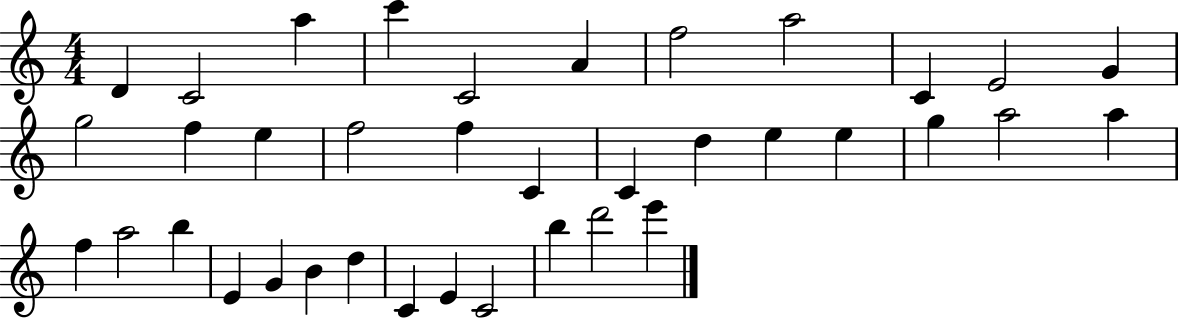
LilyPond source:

{
  \clef treble
  \numericTimeSignature
  \time 4/4
  \key c \major
  d'4 c'2 a''4 | c'''4 c'2 a'4 | f''2 a''2 | c'4 e'2 g'4 | \break g''2 f''4 e''4 | f''2 f''4 c'4 | c'4 d''4 e''4 e''4 | g''4 a''2 a''4 | \break f''4 a''2 b''4 | e'4 g'4 b'4 d''4 | c'4 e'4 c'2 | b''4 d'''2 e'''4 | \break \bar "|."
}